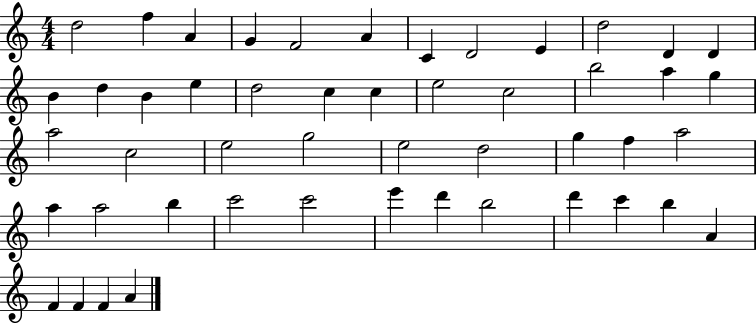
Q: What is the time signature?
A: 4/4